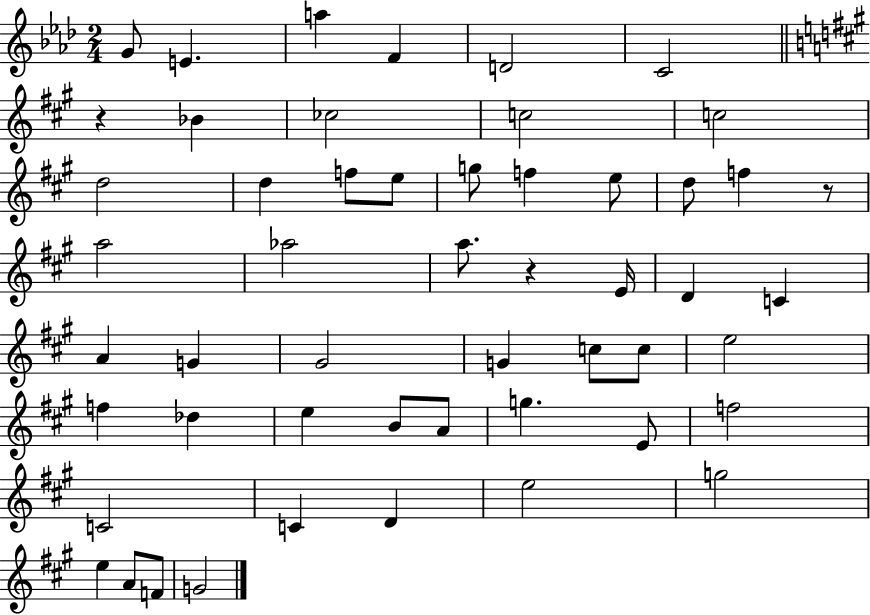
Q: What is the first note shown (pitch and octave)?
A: G4